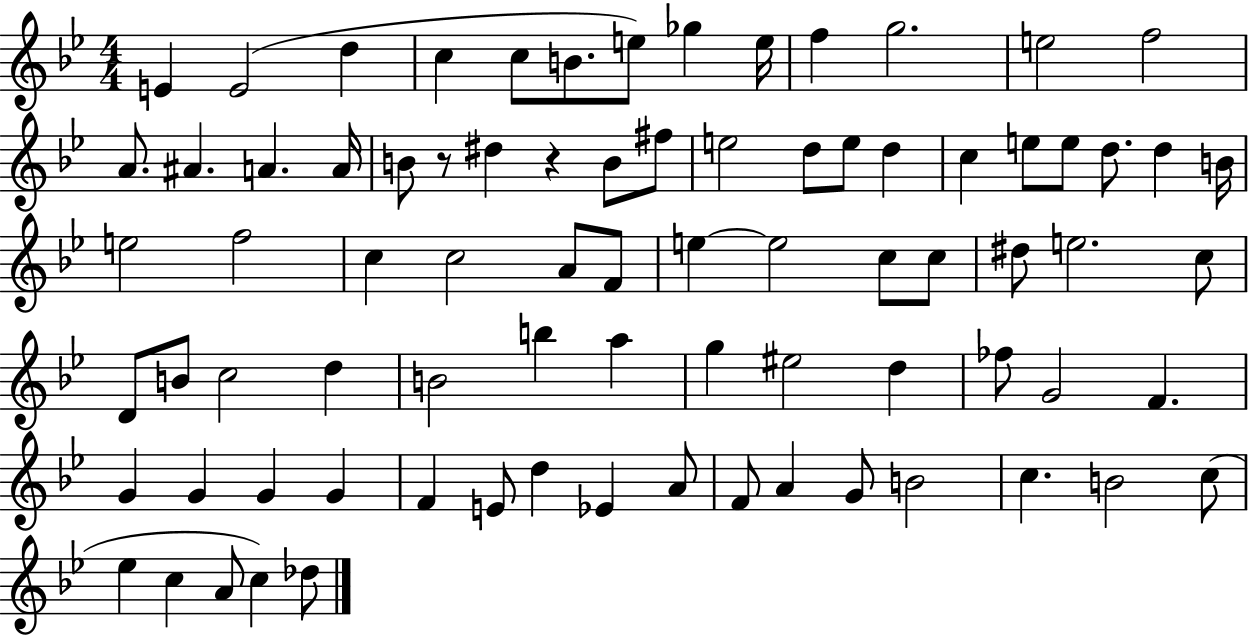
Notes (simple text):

E4/q E4/h D5/q C5/q C5/e B4/e. E5/e Gb5/q E5/s F5/q G5/h. E5/h F5/h A4/e. A#4/q. A4/q. A4/s B4/e R/e D#5/q R/q B4/e F#5/e E5/h D5/e E5/e D5/q C5/q E5/e E5/e D5/e. D5/q B4/s E5/h F5/h C5/q C5/h A4/e F4/e E5/q E5/h C5/e C5/e D#5/e E5/h. C5/e D4/e B4/e C5/h D5/q B4/h B5/q A5/q G5/q E#5/h D5/q Fb5/e G4/h F4/q. G4/q G4/q G4/q G4/q F4/q E4/e D5/q Eb4/q A4/e F4/e A4/q G4/e B4/h C5/q. B4/h C5/e Eb5/q C5/q A4/e C5/q Db5/e